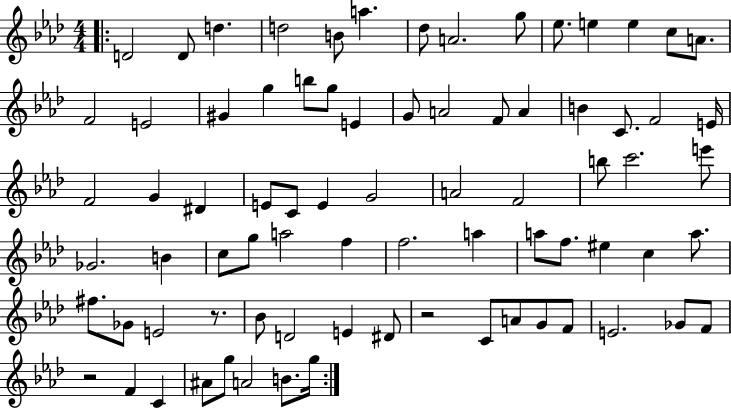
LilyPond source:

{
  \clef treble
  \numericTimeSignature
  \time 4/4
  \key aes \major
  \repeat volta 2 { \bar ".|:" d'2 d'8 d''4. | d''2 b'8 a''4. | des''8 a'2. g''8 | ees''8. e''4 e''4 c''8 a'8. | \break f'2 e'2 | gis'4 g''4 b''8 g''8 e'4 | g'8 a'2 f'8 a'4 | b'4 c'8. f'2 e'16 | \break f'2 g'4 dis'4 | e'8 c'8 e'4 g'2 | a'2 f'2 | b''8 c'''2. e'''8 | \break ges'2. b'4 | c''8 g''8 a''2 f''4 | f''2. a''4 | a''8 f''8. eis''4 c''4 a''8. | \break fis''8. ges'8 e'2 r8. | bes'8 d'2 e'4 dis'8 | r2 c'8 a'8 g'8 f'8 | e'2. ges'8 f'8 | \break r2 f'4 c'4 | ais'8 g''8 a'2 b'8. g''16 | }
}